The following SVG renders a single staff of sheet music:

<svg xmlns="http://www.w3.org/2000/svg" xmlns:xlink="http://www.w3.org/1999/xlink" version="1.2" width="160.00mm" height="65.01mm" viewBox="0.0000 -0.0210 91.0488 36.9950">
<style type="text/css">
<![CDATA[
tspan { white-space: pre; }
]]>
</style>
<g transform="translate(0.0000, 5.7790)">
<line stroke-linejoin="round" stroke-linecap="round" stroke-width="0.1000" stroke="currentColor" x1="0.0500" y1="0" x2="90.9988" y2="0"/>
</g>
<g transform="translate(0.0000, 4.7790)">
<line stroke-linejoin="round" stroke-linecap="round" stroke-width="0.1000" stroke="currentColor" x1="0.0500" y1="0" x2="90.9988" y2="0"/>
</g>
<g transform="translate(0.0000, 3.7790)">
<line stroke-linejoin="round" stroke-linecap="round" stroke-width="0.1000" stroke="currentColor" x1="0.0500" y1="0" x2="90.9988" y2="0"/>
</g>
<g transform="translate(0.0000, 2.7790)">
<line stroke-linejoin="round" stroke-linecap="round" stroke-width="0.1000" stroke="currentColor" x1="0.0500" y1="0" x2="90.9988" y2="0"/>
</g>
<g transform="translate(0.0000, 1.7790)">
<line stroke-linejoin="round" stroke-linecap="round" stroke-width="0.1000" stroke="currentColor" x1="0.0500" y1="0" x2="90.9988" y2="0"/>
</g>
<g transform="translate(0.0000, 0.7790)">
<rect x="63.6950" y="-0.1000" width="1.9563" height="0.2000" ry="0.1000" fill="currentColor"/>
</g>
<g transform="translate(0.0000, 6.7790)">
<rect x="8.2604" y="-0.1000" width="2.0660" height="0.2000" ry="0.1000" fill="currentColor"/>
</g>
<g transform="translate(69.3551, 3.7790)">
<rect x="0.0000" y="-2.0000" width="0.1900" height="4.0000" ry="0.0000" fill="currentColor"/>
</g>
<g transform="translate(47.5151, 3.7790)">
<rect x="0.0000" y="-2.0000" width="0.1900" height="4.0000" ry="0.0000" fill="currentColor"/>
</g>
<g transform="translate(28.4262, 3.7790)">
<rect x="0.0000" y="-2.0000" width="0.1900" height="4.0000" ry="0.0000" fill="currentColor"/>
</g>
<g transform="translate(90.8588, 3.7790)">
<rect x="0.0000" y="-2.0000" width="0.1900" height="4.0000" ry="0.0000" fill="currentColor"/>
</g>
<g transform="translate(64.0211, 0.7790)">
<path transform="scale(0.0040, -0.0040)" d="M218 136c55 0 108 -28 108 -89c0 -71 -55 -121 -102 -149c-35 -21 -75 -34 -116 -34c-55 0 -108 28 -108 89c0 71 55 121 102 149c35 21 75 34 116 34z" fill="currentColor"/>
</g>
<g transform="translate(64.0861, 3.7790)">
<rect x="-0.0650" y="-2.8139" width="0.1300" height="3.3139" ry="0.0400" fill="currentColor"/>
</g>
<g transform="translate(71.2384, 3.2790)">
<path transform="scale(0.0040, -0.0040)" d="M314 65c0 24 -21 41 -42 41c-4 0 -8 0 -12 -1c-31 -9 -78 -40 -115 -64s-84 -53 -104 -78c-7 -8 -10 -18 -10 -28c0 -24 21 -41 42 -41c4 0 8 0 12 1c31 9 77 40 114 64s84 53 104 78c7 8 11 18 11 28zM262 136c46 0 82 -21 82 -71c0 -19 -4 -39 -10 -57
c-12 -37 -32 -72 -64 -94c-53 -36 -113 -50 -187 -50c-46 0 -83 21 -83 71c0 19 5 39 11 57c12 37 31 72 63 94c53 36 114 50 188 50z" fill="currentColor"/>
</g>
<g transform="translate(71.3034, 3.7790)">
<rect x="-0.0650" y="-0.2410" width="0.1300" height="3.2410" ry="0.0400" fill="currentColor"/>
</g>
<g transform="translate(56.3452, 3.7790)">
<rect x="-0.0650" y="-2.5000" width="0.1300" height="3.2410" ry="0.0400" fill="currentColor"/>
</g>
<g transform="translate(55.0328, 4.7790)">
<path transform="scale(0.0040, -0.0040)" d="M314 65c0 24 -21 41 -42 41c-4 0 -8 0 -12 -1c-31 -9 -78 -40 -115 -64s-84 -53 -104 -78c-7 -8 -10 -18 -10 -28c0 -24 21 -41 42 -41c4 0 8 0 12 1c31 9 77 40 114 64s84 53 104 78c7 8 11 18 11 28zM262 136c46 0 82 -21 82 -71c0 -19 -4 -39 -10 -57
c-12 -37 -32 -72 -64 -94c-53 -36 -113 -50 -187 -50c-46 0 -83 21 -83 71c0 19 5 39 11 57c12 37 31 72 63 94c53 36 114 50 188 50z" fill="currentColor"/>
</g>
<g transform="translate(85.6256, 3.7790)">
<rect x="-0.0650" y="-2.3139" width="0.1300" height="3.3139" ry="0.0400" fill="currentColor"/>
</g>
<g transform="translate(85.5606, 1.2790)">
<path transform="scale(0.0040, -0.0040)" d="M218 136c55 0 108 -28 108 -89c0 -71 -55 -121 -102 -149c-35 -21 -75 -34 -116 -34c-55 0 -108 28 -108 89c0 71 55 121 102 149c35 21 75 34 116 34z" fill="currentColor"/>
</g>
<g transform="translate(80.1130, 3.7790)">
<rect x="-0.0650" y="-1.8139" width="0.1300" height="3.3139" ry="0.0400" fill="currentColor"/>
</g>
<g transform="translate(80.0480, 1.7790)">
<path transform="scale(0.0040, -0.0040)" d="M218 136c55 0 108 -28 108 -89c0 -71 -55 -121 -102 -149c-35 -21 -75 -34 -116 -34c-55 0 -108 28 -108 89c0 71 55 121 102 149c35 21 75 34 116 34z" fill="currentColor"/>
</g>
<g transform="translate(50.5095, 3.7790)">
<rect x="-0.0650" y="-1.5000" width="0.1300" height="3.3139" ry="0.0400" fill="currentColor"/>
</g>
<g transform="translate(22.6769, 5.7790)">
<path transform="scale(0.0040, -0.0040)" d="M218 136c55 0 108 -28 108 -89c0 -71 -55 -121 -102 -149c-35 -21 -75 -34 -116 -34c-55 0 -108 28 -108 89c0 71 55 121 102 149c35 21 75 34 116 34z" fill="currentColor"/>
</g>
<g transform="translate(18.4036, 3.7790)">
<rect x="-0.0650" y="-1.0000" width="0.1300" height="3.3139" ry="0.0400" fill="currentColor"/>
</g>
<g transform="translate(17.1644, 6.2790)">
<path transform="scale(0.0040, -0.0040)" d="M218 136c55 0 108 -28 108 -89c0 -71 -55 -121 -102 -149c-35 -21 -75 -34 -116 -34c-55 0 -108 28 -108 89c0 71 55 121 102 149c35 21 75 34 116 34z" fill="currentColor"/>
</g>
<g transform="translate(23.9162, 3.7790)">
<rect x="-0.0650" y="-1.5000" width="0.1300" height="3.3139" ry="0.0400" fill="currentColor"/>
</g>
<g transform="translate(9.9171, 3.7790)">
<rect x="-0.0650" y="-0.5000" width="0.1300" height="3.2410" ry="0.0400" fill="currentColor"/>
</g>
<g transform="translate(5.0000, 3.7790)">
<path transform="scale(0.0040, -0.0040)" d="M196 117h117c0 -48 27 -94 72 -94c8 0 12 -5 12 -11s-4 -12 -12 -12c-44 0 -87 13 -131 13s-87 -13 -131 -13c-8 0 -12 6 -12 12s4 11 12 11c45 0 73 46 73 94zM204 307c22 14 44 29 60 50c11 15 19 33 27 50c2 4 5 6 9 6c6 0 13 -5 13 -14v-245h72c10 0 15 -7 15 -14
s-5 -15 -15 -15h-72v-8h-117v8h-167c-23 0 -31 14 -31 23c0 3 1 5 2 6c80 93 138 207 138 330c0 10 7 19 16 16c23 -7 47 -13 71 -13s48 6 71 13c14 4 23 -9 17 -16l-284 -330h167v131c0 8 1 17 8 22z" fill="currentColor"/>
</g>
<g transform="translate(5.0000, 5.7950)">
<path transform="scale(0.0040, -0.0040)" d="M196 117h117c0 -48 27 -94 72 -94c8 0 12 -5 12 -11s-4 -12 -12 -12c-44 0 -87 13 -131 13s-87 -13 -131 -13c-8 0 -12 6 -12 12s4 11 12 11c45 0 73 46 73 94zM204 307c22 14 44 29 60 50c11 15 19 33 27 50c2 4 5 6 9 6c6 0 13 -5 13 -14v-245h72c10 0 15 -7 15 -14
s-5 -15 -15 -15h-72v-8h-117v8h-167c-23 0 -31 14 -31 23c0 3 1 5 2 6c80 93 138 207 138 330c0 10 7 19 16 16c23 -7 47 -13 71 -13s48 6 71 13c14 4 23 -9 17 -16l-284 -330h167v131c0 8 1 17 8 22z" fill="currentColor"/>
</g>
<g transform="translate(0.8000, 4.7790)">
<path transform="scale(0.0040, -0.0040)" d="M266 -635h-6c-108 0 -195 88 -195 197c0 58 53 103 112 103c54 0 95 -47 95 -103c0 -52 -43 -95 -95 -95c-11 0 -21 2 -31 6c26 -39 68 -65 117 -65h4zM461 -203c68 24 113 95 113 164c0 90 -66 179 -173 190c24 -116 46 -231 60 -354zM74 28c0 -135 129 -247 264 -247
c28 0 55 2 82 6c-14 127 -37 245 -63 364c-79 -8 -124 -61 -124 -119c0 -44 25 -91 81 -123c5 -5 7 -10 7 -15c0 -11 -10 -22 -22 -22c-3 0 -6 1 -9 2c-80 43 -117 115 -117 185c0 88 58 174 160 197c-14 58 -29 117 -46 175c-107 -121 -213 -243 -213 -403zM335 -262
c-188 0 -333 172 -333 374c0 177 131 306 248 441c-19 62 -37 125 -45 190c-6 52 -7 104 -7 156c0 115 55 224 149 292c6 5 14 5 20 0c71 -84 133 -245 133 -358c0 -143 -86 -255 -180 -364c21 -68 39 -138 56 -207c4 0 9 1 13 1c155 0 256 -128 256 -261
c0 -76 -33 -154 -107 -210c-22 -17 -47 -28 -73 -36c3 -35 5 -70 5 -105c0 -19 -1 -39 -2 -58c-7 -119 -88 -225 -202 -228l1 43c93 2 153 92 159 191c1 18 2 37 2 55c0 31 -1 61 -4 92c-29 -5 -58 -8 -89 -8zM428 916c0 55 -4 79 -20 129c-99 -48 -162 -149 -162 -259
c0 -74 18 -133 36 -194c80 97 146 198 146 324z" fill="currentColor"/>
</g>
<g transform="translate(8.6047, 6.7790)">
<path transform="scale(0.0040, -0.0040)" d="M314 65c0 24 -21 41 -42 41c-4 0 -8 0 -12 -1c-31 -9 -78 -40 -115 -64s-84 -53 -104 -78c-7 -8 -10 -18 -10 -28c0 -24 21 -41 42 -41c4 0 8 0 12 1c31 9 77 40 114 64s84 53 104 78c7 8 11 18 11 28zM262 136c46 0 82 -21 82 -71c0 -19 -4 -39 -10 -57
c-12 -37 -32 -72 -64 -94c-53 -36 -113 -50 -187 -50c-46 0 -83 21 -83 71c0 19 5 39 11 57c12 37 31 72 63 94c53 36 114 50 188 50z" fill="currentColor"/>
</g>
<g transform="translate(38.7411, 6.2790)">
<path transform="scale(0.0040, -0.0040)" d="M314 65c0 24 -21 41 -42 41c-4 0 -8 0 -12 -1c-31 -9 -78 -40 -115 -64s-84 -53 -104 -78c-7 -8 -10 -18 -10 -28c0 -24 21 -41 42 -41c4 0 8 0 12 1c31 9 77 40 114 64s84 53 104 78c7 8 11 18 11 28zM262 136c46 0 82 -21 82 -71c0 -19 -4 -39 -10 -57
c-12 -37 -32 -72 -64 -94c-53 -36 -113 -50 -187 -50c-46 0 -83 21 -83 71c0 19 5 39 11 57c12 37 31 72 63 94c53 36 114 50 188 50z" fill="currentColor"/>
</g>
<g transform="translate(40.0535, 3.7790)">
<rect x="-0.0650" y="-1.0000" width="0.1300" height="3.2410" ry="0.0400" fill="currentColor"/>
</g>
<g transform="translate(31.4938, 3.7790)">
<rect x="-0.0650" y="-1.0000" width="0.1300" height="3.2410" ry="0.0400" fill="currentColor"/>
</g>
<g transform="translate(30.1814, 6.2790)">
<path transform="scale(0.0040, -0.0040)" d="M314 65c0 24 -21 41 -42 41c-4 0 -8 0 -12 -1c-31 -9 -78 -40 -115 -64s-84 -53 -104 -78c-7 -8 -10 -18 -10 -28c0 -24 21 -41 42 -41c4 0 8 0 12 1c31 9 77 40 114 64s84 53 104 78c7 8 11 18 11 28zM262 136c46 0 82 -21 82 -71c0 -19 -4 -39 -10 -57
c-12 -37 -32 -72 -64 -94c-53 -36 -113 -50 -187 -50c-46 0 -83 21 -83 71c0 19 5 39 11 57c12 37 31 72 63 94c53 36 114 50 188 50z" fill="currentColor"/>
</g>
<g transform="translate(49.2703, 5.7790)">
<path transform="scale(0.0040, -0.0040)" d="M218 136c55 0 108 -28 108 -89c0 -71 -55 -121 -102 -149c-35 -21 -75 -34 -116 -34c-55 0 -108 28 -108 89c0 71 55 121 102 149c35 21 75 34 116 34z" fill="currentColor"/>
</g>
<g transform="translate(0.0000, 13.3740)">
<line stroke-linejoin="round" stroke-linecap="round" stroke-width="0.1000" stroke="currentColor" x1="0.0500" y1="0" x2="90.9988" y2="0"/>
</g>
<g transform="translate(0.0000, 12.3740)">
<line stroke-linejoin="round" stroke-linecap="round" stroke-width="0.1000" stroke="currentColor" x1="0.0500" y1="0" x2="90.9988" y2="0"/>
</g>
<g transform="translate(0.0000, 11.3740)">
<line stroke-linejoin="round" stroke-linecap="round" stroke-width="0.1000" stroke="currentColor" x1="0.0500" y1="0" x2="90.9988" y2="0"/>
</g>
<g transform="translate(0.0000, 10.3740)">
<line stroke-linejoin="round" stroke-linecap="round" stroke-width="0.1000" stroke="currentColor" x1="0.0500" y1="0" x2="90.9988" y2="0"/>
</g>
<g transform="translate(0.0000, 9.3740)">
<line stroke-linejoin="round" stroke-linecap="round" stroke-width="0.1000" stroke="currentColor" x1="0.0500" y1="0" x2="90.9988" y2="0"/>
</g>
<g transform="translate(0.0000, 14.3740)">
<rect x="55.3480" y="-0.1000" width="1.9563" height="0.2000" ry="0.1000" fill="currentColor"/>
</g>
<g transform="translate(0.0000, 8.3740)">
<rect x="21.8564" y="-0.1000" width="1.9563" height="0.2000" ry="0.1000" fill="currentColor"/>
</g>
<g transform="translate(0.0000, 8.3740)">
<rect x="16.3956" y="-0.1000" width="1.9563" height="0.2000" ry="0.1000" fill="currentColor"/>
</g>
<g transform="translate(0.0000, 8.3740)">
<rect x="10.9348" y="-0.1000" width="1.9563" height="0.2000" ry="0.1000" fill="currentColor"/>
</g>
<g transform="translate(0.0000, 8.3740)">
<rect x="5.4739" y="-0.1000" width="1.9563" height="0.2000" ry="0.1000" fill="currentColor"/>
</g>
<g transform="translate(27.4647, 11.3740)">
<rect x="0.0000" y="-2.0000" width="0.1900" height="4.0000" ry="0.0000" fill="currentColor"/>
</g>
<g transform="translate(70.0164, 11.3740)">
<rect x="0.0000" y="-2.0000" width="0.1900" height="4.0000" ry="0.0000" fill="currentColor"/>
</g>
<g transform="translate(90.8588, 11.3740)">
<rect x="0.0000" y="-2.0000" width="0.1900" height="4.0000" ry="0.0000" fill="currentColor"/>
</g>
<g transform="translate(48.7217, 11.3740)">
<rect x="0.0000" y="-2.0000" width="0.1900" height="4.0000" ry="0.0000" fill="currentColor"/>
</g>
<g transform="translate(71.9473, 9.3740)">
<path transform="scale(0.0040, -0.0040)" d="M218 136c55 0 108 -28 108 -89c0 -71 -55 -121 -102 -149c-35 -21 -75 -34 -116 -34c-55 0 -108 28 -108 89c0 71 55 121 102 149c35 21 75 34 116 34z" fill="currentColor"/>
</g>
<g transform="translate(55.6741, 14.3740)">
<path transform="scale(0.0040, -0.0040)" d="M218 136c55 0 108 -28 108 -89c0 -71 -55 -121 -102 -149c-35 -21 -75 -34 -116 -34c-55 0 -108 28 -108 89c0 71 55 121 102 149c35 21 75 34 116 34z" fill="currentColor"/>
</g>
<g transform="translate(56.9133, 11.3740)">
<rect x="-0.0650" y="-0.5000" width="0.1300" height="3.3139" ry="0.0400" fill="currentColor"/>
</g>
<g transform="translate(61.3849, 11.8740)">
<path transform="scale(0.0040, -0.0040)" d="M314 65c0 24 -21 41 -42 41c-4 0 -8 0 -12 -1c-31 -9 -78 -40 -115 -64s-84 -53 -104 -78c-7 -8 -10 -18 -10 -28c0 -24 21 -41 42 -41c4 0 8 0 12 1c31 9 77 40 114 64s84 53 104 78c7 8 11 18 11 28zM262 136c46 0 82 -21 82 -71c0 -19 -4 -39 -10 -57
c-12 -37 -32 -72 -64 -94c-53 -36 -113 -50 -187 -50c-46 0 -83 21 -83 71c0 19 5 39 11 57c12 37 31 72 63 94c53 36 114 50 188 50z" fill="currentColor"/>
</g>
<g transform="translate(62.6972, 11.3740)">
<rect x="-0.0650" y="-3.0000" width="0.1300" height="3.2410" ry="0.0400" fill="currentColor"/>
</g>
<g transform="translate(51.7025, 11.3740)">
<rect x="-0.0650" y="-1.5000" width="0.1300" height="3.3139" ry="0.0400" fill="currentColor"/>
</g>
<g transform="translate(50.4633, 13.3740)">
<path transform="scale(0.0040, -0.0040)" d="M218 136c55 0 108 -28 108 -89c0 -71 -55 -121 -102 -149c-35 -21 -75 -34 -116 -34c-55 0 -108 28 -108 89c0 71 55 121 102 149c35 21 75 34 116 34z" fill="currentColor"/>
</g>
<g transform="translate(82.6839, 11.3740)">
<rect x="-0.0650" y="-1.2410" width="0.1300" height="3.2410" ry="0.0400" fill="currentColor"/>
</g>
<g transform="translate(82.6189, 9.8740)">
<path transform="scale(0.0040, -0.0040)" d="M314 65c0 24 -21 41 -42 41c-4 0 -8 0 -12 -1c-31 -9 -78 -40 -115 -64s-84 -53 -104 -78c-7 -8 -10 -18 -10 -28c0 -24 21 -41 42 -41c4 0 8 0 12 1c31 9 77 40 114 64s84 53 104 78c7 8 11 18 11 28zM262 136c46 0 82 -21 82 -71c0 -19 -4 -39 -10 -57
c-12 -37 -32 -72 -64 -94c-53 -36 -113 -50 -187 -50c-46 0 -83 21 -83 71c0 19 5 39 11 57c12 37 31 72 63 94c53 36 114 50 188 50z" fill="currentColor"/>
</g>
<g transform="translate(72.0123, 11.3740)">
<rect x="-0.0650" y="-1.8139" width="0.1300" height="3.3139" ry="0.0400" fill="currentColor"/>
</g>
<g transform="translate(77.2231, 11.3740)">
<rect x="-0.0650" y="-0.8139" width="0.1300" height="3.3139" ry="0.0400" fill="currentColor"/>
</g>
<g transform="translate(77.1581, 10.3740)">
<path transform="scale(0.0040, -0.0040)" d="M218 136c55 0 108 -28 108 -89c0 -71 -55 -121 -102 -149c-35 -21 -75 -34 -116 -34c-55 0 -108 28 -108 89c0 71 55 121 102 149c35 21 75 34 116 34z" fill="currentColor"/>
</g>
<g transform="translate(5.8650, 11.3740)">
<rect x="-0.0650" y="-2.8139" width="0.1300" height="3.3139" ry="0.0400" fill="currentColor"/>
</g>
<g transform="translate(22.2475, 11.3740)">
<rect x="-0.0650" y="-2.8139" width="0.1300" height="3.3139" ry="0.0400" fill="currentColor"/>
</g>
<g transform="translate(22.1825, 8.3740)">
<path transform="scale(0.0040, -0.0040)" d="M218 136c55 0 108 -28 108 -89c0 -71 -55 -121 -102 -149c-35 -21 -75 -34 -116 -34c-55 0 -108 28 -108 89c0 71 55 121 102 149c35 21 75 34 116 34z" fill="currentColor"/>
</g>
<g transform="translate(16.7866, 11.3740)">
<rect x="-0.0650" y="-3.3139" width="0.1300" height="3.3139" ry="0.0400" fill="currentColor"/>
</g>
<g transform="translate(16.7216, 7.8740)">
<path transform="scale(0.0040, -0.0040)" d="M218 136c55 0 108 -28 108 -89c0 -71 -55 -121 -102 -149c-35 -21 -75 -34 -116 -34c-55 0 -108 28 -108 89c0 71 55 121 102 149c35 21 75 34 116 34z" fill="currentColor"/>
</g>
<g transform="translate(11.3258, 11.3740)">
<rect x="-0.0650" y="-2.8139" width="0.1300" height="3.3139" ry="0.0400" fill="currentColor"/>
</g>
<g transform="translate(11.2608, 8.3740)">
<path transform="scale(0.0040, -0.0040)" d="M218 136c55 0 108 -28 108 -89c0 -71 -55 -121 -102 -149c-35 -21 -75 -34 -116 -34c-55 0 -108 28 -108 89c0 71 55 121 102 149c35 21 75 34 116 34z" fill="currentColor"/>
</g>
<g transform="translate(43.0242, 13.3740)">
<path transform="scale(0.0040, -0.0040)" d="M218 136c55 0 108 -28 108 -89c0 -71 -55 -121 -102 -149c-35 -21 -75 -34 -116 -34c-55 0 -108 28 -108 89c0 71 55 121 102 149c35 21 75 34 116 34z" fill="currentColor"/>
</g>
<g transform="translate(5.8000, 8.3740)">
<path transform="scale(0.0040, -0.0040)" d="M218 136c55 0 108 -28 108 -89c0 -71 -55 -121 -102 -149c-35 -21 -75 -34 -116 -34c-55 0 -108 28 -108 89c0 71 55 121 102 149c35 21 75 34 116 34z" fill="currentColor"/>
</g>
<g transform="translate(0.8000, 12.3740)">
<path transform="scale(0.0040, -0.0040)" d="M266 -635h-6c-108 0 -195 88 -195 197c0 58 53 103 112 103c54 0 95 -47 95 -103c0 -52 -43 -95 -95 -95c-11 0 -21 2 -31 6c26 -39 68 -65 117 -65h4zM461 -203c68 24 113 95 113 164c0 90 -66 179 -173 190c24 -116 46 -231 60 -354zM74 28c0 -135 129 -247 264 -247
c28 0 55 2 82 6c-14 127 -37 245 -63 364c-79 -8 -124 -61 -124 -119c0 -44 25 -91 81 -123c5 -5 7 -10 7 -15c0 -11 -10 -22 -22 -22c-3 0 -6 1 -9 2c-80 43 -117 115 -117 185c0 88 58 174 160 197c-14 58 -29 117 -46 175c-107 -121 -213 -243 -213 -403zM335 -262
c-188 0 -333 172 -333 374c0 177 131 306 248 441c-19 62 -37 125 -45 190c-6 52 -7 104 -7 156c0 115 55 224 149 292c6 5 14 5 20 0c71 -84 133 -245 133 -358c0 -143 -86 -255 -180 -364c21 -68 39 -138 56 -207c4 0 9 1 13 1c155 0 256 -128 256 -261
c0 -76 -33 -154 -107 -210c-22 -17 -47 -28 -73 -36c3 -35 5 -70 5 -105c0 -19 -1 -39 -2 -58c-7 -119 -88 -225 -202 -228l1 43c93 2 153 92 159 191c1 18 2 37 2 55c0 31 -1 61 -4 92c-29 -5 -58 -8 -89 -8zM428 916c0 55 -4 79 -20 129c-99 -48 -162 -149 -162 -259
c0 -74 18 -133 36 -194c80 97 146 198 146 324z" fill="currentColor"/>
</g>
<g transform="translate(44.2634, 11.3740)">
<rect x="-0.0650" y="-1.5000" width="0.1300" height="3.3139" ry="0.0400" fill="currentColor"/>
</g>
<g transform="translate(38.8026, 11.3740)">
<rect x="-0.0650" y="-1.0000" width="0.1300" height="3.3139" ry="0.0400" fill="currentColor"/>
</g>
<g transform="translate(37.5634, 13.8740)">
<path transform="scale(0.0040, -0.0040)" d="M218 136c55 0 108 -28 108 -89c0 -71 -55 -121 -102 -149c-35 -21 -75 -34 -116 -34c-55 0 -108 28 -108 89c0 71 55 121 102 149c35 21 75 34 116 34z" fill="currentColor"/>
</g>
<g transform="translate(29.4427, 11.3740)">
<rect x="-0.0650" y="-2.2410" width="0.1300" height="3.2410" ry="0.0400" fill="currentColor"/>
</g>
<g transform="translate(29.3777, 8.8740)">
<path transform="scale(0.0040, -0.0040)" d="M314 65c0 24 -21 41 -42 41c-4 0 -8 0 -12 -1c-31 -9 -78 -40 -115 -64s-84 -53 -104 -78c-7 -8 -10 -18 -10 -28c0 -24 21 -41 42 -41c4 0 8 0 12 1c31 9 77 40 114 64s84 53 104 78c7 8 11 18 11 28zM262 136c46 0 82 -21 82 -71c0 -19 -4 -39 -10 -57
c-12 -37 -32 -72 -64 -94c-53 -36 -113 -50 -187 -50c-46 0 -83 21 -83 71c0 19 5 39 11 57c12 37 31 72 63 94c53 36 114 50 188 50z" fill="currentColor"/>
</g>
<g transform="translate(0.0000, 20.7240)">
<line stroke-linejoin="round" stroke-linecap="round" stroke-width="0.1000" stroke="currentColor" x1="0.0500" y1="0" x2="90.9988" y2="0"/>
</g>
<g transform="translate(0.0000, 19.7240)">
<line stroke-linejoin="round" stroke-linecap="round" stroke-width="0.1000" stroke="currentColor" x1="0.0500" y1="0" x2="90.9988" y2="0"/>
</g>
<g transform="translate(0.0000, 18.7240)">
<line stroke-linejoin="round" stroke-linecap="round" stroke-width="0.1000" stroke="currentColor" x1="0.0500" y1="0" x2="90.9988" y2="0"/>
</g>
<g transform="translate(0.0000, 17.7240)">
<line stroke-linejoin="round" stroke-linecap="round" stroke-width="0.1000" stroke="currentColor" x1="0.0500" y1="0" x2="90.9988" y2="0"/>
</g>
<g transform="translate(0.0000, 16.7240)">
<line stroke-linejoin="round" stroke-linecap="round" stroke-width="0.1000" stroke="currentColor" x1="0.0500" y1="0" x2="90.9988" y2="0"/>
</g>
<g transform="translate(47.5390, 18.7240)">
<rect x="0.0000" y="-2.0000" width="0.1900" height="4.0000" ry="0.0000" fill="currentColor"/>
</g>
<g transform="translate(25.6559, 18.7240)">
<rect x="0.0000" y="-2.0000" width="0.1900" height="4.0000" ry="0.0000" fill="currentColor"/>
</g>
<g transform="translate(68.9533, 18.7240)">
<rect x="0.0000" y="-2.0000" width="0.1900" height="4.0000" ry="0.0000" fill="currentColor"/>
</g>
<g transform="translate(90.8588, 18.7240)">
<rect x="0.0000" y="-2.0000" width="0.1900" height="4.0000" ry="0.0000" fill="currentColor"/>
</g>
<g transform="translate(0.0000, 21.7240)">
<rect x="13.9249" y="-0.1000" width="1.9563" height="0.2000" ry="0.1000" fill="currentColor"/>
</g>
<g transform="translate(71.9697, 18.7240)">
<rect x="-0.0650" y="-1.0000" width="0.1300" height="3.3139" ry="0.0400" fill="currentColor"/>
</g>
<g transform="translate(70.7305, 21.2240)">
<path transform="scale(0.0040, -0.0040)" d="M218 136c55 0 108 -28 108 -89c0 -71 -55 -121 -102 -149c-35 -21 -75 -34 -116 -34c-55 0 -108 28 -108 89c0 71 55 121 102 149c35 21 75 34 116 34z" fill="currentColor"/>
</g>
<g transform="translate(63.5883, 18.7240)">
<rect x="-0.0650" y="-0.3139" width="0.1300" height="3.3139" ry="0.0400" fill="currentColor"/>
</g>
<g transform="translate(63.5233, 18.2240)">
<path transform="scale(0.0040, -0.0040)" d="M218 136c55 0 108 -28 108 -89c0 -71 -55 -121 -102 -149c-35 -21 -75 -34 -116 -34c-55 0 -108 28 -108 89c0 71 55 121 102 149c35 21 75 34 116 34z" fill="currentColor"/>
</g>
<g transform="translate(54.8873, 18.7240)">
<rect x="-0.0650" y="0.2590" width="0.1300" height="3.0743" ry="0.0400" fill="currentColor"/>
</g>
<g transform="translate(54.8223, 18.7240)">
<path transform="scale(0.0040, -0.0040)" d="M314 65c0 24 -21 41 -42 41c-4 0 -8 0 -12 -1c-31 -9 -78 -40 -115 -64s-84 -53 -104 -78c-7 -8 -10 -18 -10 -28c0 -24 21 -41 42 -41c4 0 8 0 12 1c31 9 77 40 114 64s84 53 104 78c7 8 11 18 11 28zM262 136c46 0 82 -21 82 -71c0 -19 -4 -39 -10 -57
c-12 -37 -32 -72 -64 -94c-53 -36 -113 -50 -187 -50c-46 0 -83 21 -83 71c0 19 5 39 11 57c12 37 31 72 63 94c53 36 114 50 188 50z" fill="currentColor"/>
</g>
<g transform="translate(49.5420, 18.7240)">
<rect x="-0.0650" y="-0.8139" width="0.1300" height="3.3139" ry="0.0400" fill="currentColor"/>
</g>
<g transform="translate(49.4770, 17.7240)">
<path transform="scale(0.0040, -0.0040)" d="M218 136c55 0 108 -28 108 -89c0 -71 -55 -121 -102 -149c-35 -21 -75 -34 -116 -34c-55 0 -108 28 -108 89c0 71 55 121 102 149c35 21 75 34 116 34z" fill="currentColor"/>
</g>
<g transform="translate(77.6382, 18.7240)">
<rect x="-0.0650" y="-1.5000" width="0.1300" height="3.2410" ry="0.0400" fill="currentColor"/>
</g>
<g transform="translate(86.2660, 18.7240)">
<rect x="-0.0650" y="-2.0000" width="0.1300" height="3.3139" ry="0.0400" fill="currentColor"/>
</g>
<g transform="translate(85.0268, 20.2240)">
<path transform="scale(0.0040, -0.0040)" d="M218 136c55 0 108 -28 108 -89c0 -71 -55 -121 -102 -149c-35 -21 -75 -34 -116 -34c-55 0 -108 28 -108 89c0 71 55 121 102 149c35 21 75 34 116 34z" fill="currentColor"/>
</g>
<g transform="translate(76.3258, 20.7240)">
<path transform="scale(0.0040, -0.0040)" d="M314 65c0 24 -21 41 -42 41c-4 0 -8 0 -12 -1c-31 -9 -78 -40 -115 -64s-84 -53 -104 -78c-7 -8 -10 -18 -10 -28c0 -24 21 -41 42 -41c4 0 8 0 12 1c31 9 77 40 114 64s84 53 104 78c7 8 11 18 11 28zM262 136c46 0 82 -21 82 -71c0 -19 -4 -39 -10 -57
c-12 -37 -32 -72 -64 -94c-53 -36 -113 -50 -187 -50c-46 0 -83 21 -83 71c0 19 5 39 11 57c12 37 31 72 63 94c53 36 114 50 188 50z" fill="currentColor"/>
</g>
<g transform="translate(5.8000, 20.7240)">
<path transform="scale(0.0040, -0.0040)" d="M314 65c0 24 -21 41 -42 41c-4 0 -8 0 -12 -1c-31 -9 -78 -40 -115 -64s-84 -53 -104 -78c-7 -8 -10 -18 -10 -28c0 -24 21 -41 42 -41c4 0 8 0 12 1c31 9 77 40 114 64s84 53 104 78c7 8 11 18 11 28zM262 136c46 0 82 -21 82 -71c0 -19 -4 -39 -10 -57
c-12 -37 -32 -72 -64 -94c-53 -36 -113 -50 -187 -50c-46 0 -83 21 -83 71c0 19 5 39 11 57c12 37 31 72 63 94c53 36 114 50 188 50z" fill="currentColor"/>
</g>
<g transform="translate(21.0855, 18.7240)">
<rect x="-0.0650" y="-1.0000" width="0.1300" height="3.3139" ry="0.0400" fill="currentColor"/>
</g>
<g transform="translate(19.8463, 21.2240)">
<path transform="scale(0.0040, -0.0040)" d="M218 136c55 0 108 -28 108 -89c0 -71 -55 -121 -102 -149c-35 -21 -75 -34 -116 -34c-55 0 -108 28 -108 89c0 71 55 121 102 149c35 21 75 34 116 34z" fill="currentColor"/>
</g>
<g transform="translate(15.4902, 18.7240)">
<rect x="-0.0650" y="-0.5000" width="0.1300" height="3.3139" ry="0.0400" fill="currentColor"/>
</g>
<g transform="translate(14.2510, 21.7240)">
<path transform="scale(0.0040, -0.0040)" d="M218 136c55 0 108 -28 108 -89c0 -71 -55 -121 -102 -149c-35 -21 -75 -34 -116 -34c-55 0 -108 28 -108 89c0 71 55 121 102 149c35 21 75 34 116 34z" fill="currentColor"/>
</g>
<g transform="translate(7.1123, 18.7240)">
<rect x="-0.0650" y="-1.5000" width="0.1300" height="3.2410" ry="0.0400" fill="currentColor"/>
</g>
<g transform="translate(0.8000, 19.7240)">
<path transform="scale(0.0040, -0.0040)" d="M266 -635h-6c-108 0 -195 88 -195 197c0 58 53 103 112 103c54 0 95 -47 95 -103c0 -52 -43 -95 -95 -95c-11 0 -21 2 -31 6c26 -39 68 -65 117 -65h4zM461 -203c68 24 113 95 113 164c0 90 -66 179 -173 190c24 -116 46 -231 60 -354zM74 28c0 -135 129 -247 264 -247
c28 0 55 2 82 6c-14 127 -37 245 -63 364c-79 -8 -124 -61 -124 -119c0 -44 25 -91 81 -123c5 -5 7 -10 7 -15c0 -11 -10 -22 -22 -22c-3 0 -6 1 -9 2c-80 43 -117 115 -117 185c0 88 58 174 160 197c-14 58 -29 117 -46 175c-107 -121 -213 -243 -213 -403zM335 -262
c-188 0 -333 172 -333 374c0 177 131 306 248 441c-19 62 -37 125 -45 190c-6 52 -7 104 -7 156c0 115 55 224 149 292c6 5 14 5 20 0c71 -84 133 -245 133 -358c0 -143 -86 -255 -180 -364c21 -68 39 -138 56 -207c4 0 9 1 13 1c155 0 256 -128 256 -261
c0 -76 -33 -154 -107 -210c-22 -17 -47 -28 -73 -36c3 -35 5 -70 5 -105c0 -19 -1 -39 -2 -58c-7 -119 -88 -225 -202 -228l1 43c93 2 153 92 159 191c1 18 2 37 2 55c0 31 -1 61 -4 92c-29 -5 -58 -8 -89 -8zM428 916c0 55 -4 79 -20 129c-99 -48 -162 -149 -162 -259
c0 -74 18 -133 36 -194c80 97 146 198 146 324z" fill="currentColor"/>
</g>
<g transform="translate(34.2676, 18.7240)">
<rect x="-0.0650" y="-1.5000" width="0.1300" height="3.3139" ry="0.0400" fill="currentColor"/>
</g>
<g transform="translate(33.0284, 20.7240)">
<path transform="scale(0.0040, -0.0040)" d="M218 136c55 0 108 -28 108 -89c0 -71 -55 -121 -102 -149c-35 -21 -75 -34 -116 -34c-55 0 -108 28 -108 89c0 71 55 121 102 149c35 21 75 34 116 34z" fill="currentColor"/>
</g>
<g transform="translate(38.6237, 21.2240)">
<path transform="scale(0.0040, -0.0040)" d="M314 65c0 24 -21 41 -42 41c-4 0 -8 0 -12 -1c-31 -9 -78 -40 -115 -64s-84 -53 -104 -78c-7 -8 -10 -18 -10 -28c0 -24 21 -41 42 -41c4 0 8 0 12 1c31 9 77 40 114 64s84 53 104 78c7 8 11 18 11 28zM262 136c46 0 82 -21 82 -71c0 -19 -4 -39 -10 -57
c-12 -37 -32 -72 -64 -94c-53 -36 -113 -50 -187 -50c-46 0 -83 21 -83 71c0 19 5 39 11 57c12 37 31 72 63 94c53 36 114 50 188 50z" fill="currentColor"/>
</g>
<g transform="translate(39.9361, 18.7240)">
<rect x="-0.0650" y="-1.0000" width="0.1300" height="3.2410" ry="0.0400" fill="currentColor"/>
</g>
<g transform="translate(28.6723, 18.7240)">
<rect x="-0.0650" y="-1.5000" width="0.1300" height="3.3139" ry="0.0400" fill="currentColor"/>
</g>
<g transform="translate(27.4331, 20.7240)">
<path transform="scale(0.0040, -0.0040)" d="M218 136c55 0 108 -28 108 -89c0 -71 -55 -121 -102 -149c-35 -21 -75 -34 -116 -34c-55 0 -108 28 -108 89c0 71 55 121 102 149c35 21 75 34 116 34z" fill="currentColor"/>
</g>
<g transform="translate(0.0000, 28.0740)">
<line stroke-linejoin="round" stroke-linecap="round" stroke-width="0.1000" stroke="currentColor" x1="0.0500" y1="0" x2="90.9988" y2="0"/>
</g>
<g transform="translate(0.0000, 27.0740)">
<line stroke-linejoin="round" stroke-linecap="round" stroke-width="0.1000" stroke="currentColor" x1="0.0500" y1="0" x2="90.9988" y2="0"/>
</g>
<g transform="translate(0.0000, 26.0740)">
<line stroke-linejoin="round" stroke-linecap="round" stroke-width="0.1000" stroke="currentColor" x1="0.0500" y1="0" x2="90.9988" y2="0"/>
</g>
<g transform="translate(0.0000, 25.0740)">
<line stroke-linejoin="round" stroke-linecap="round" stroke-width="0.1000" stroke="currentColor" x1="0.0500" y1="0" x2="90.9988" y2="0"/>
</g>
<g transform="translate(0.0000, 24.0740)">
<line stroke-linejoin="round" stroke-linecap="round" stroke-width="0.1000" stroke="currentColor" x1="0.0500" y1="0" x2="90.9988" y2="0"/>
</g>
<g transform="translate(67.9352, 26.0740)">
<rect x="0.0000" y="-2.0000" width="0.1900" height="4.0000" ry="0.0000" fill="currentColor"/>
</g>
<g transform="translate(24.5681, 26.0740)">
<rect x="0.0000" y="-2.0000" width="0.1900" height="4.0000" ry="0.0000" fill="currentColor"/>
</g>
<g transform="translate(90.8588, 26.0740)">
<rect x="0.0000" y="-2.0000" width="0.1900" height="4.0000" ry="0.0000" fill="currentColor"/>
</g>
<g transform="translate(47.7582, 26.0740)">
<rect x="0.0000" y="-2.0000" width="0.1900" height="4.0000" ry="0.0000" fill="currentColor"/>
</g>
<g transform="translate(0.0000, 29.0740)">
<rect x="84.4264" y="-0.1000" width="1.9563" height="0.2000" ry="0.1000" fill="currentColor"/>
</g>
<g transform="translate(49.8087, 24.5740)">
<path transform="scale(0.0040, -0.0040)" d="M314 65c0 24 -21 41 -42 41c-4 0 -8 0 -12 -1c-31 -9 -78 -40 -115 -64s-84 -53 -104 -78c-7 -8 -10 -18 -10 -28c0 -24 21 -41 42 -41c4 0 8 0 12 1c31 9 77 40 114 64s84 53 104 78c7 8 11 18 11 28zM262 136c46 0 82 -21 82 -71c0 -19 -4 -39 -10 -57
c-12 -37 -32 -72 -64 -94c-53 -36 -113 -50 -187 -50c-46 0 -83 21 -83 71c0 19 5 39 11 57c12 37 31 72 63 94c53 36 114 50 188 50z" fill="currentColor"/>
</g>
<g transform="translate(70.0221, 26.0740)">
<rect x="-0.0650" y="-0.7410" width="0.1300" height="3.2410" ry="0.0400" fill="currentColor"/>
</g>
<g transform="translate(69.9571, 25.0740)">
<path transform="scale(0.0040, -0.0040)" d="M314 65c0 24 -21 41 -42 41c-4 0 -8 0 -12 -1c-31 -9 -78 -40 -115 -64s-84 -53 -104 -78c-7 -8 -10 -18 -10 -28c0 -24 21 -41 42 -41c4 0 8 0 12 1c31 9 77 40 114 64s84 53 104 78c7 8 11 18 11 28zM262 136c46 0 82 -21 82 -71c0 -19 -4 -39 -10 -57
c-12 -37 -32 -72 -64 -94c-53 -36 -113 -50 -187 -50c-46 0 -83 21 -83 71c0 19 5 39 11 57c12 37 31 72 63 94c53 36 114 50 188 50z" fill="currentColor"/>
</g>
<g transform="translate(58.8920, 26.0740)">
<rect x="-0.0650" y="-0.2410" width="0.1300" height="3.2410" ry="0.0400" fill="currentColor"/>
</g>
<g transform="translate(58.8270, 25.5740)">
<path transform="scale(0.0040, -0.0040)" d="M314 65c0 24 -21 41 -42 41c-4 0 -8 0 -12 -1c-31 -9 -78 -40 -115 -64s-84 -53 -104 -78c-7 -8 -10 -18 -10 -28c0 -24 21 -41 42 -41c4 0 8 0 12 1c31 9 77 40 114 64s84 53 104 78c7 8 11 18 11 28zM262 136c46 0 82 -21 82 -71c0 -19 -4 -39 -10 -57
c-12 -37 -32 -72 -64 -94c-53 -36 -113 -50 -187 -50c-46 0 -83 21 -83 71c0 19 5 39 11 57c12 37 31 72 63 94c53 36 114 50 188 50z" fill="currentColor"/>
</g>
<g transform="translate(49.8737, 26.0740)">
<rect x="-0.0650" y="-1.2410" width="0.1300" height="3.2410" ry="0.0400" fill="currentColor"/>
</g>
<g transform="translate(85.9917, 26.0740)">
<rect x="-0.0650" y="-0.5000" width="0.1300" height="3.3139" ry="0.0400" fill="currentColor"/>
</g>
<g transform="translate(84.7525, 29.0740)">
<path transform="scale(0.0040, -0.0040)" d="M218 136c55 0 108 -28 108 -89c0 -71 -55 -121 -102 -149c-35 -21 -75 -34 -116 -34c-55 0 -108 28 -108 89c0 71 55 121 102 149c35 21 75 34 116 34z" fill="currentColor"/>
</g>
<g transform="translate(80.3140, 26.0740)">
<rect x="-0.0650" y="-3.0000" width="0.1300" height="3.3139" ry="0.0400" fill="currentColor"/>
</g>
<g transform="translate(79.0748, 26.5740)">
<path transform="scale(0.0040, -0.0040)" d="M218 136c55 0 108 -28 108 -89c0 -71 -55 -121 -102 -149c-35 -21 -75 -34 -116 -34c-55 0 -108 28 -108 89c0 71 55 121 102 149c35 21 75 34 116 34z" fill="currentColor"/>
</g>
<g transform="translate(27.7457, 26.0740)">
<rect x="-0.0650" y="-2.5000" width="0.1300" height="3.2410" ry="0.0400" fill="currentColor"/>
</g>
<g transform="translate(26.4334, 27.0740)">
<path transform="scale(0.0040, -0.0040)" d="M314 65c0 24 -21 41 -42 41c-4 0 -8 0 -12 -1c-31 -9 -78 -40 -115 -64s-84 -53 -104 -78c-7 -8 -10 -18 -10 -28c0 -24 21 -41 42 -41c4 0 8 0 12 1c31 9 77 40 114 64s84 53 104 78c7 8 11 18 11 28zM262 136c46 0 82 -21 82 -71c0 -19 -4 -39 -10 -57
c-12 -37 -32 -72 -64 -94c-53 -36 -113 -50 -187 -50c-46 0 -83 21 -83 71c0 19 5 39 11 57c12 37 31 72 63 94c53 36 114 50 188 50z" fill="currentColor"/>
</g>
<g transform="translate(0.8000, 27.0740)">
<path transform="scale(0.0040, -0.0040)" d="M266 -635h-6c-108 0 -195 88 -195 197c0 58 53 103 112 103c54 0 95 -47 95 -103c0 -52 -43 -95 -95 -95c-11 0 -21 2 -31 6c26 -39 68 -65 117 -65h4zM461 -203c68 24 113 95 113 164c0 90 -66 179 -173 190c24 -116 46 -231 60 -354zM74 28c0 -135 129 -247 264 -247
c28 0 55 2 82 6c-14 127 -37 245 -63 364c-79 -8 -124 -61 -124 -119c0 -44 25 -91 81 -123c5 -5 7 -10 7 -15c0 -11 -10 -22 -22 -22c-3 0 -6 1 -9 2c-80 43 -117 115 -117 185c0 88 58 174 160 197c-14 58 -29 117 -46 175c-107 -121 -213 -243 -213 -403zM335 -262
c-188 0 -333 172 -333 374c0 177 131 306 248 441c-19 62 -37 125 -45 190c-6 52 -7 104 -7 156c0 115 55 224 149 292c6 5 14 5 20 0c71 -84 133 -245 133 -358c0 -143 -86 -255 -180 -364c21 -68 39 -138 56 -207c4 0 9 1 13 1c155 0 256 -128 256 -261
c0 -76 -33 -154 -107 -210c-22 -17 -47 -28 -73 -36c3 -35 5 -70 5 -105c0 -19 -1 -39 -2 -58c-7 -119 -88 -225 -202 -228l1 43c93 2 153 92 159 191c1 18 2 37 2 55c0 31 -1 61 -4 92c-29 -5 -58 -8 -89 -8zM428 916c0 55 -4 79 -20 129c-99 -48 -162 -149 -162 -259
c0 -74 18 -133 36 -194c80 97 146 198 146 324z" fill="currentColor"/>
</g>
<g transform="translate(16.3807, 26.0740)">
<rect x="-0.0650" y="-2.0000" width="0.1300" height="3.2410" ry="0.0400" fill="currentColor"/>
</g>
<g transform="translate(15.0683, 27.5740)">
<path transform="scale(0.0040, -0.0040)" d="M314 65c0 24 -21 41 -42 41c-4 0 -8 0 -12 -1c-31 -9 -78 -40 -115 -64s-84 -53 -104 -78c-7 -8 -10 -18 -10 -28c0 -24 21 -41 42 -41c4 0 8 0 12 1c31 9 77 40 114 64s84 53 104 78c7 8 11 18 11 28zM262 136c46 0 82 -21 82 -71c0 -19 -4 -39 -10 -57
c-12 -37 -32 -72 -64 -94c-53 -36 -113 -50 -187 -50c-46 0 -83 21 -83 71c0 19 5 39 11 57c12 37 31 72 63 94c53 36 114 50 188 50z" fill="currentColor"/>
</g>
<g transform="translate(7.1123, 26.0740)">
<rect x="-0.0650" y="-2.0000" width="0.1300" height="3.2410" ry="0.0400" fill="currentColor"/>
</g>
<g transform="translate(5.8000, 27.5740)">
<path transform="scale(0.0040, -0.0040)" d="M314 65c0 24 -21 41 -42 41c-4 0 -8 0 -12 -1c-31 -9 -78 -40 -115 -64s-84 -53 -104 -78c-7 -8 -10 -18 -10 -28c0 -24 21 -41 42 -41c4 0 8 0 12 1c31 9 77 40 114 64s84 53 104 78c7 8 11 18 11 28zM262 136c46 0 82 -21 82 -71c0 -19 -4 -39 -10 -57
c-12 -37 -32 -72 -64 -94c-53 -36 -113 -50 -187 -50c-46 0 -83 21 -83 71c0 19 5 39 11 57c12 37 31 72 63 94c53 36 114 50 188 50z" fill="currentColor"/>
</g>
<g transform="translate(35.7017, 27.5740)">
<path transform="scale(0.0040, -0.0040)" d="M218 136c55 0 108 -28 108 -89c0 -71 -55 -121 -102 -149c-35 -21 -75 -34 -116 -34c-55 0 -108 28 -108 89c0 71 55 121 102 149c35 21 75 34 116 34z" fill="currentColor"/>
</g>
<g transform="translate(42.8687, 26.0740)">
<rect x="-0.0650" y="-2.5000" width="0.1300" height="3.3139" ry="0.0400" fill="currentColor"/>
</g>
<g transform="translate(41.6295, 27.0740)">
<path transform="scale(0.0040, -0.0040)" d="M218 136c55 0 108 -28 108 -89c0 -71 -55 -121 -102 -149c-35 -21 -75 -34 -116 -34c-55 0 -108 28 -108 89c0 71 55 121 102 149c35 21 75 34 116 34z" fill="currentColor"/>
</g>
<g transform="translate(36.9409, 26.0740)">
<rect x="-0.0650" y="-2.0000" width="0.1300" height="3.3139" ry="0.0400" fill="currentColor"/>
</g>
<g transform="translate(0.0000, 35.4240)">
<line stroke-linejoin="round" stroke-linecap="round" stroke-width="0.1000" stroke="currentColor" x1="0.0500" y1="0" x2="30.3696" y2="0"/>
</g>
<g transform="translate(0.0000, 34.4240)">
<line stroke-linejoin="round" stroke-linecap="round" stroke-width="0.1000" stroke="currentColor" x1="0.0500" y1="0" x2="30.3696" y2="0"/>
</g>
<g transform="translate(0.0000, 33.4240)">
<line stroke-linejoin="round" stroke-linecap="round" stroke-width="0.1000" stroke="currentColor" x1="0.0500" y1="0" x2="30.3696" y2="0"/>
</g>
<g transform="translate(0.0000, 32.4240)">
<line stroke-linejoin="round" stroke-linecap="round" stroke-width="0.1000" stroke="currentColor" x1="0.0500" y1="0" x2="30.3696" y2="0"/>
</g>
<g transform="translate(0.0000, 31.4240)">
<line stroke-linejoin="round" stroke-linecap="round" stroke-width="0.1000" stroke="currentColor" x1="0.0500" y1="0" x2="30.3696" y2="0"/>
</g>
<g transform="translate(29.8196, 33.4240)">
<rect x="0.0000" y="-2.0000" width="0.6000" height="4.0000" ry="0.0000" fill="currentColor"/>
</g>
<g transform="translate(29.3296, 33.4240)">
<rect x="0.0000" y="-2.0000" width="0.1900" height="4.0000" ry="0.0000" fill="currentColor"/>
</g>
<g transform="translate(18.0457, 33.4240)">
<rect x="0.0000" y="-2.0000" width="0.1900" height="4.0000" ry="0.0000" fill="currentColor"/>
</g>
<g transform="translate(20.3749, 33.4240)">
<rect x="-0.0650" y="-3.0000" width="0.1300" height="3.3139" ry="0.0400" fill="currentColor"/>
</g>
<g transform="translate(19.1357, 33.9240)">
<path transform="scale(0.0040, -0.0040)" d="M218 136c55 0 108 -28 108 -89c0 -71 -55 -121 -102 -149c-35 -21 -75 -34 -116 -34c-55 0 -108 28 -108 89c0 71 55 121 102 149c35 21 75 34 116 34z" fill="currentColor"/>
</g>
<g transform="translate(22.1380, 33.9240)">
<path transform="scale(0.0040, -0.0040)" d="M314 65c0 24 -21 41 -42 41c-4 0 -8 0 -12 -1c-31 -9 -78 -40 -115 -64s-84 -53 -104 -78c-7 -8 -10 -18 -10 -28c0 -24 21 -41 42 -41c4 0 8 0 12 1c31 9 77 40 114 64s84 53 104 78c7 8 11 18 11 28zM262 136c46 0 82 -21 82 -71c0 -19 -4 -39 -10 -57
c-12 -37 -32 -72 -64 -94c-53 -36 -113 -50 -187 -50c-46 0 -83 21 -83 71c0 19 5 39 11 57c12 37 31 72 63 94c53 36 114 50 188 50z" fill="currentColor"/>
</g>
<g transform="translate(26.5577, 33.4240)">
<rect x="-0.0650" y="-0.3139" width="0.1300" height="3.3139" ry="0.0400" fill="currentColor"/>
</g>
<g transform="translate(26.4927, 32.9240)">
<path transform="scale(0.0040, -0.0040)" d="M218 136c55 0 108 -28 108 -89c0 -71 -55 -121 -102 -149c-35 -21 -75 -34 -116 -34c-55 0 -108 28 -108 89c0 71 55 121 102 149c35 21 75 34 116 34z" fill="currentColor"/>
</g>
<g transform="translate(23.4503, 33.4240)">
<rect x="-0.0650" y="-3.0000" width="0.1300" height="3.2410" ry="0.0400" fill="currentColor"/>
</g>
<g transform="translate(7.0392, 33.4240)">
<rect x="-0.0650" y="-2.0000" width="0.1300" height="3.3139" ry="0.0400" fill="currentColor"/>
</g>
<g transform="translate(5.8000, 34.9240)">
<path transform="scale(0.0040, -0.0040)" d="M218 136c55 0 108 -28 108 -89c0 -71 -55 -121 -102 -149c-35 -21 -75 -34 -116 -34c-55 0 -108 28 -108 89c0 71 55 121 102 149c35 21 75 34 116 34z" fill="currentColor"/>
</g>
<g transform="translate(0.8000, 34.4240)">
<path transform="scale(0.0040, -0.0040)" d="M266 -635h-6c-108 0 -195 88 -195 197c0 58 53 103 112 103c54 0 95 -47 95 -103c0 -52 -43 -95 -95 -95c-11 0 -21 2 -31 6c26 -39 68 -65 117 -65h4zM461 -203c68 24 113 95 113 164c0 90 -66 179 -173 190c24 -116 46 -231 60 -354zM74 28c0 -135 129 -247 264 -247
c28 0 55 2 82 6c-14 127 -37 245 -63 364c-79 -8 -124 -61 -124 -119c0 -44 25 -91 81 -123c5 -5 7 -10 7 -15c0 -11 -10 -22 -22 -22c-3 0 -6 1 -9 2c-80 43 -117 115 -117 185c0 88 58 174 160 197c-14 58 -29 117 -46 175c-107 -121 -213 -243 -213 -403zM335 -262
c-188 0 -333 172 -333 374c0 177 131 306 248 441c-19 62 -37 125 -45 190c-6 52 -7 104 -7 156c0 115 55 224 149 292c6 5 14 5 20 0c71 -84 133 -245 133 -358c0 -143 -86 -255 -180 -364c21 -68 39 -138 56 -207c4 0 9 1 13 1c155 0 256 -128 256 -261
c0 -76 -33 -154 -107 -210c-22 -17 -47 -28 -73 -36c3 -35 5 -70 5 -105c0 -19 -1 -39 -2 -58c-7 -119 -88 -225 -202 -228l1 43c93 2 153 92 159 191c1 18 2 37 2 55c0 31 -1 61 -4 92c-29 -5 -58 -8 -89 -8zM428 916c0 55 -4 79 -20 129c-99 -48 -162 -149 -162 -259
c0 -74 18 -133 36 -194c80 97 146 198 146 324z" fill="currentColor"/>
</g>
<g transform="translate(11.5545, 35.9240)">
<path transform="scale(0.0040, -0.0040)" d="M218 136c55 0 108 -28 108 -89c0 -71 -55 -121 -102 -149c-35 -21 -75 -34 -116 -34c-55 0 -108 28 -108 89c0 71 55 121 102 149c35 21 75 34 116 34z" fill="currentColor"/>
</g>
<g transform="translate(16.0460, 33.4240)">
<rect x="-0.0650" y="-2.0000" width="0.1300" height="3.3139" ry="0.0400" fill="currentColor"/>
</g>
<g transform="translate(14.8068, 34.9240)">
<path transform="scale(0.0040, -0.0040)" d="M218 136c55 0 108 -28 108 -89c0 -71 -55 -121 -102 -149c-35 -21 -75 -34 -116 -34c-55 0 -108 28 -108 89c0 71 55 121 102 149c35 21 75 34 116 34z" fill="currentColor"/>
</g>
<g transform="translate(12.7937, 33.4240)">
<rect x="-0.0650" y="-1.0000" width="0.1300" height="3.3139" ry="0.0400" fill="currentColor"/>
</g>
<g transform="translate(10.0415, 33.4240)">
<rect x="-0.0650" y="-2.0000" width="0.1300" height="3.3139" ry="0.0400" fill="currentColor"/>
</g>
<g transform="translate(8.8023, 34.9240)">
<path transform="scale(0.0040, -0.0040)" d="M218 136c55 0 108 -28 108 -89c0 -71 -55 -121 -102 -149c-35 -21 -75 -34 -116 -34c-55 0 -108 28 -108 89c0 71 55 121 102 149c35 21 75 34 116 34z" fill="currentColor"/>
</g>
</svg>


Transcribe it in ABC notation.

X:1
T:
M:4/4
L:1/8
K:C
C4 D2 E2 | D4 D4 | E2 G4 a2 | c4 f2 g2 |
a2 a2 b2 a2 | g4 D2 E2 | E2 C2 A4 | f2 d2 e4 |
E4 C2 D2 | E2 E2 D4 | d2 B4 c2 | D2 E4 F2 |
F4 F4 | G4 F2 G2 | e4 c4 | d4 A2 C2 |
F2 F2 D2 F2 | A2 A4 c2 |]